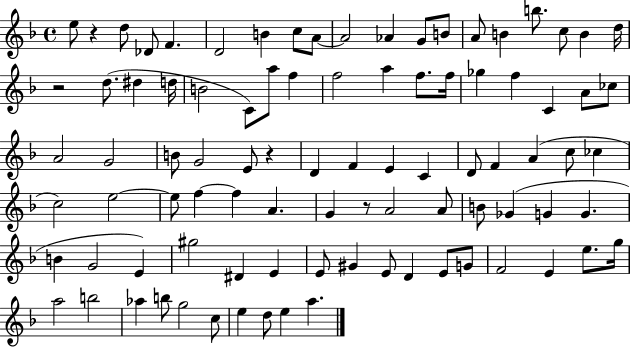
{
  \clef treble
  \time 4/4
  \defaultTimeSignature
  \key f \major
  e''8 r4 d''8 des'8 f'4. | d'2 b'4 c''8 a'8~ | a'2 aes'4 g'8 b'8 | a'8 b'4 b''8. c''8 b'4 d''16 | \break r2 d''8.( dis''4 d''16 | b'2 c'8) a''8 f''4 | f''2 a''4 f''8. f''16 | ges''4 f''4 c'4 a'8 ces''8 | \break a'2 g'2 | b'8 g'2 e'8 r4 | d'4 f'4 e'4 c'4 | d'8 f'4 a'4( c''8 ces''4 | \break c''2) e''2~ | e''8 f''4~ f''4 a'4. | g'4 r8 a'2 a'8 | b'8 ges'4( g'4 g'4. | \break b'4 g'2 e'4) | gis''2 dis'4 e'4 | e'8 gis'4 e'8 d'4 e'8 g'8 | f'2 e'4 e''8. g''16 | \break a''2 b''2 | aes''4 b''8 g''2 c''8 | e''4 d''8 e''4 a''4. | \bar "|."
}